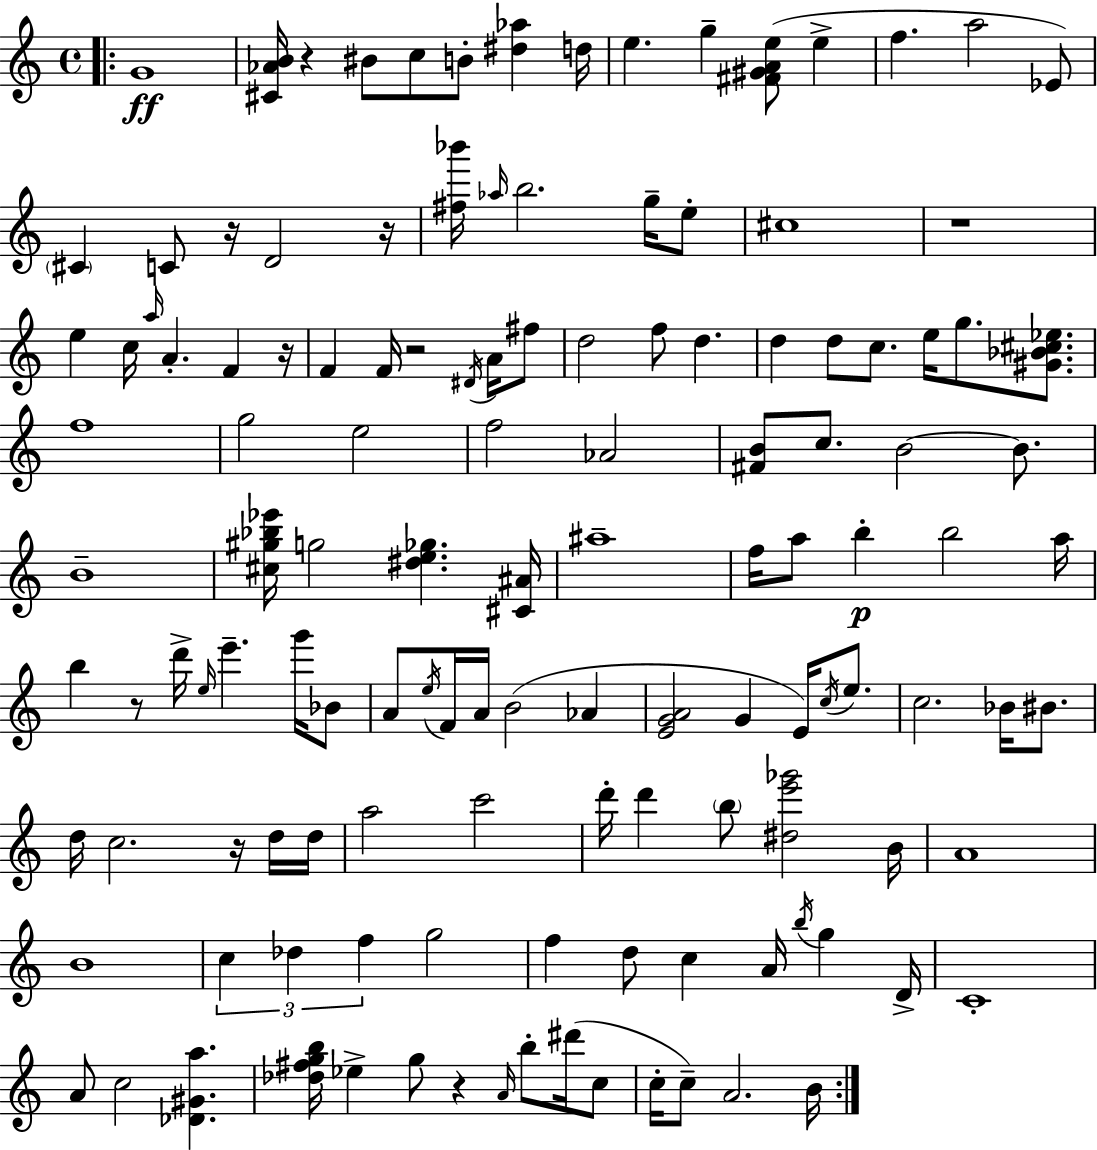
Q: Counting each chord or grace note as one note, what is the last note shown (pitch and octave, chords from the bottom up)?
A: B4